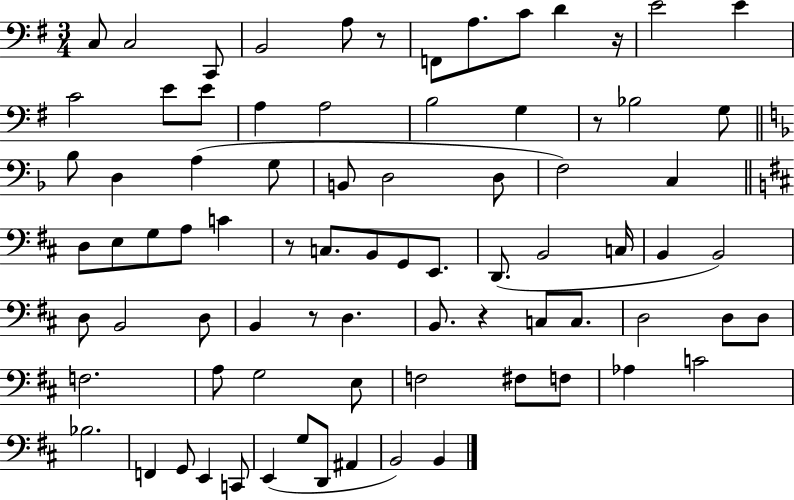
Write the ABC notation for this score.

X:1
T:
M:3/4
L:1/8
K:G clef=bass
C, C,4 C,, | B,,4 A, z | =F,, A,3/2 C D2 z/2 | E4 E2 |
C4 E E | A,2 A,4 | B,4 G,2 | z _B,4 G, ||
K:F clef=bass
B, D,2 (A,2 G, | =B,, D,4 D, | F,4) C,2 ||
K:D clef=bass
D, E, G, A, =C2 | z =C,3/2 B,, G,, E,,3/2 | (D,,3/2 B,,4 =C,/2 | B,,2 B,,4) |
D, B,,4 D, | B,,2 z D,3 | B,,3/2 z2 =C, =C,3/2 | D,4 D, D, |
=F,6 | A, G,4 E, | =F,4 ^F, =F, | _A,2 =C4 |
_B,6 | =F,,2 G,, E,,2 =C,, | (E,,2 G, D,, ^A,,2 | B,,4) B,,2 |]